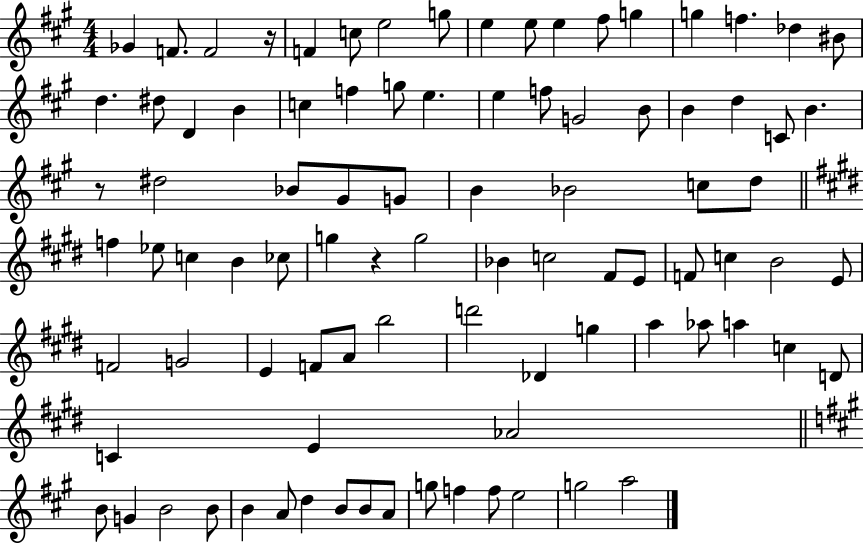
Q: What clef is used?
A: treble